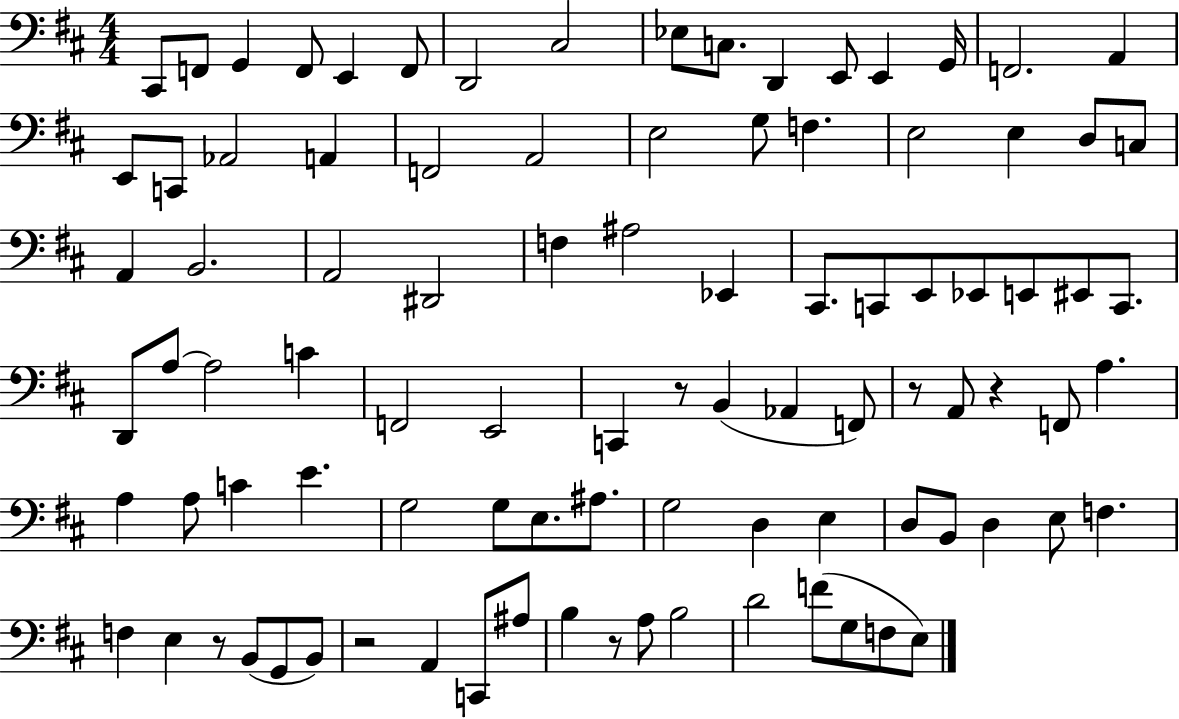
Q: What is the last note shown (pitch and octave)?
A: E3